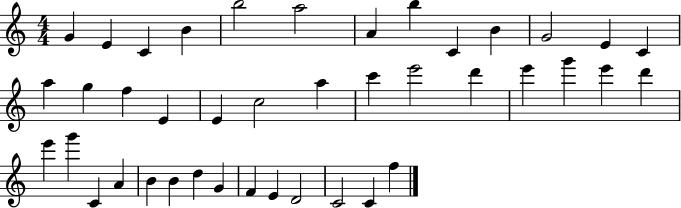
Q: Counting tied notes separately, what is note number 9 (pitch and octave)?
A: C4